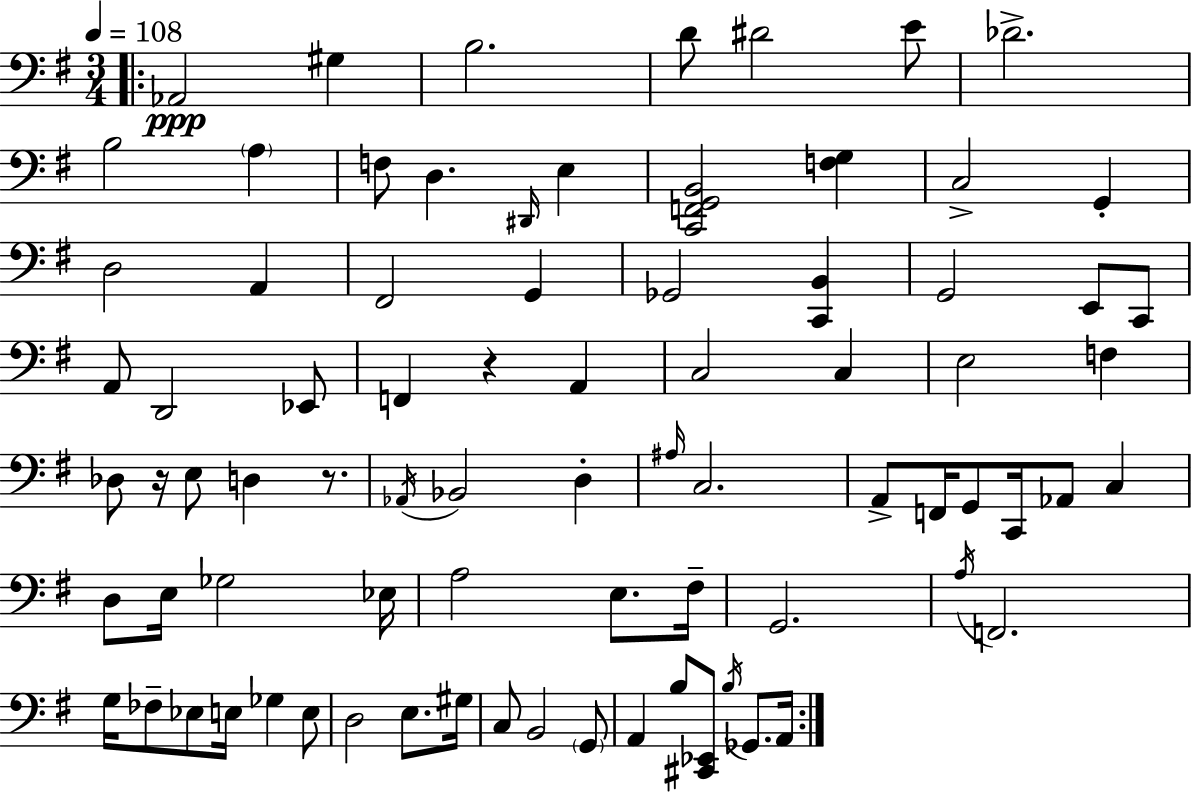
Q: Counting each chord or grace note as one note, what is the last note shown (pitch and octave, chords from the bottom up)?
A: A2